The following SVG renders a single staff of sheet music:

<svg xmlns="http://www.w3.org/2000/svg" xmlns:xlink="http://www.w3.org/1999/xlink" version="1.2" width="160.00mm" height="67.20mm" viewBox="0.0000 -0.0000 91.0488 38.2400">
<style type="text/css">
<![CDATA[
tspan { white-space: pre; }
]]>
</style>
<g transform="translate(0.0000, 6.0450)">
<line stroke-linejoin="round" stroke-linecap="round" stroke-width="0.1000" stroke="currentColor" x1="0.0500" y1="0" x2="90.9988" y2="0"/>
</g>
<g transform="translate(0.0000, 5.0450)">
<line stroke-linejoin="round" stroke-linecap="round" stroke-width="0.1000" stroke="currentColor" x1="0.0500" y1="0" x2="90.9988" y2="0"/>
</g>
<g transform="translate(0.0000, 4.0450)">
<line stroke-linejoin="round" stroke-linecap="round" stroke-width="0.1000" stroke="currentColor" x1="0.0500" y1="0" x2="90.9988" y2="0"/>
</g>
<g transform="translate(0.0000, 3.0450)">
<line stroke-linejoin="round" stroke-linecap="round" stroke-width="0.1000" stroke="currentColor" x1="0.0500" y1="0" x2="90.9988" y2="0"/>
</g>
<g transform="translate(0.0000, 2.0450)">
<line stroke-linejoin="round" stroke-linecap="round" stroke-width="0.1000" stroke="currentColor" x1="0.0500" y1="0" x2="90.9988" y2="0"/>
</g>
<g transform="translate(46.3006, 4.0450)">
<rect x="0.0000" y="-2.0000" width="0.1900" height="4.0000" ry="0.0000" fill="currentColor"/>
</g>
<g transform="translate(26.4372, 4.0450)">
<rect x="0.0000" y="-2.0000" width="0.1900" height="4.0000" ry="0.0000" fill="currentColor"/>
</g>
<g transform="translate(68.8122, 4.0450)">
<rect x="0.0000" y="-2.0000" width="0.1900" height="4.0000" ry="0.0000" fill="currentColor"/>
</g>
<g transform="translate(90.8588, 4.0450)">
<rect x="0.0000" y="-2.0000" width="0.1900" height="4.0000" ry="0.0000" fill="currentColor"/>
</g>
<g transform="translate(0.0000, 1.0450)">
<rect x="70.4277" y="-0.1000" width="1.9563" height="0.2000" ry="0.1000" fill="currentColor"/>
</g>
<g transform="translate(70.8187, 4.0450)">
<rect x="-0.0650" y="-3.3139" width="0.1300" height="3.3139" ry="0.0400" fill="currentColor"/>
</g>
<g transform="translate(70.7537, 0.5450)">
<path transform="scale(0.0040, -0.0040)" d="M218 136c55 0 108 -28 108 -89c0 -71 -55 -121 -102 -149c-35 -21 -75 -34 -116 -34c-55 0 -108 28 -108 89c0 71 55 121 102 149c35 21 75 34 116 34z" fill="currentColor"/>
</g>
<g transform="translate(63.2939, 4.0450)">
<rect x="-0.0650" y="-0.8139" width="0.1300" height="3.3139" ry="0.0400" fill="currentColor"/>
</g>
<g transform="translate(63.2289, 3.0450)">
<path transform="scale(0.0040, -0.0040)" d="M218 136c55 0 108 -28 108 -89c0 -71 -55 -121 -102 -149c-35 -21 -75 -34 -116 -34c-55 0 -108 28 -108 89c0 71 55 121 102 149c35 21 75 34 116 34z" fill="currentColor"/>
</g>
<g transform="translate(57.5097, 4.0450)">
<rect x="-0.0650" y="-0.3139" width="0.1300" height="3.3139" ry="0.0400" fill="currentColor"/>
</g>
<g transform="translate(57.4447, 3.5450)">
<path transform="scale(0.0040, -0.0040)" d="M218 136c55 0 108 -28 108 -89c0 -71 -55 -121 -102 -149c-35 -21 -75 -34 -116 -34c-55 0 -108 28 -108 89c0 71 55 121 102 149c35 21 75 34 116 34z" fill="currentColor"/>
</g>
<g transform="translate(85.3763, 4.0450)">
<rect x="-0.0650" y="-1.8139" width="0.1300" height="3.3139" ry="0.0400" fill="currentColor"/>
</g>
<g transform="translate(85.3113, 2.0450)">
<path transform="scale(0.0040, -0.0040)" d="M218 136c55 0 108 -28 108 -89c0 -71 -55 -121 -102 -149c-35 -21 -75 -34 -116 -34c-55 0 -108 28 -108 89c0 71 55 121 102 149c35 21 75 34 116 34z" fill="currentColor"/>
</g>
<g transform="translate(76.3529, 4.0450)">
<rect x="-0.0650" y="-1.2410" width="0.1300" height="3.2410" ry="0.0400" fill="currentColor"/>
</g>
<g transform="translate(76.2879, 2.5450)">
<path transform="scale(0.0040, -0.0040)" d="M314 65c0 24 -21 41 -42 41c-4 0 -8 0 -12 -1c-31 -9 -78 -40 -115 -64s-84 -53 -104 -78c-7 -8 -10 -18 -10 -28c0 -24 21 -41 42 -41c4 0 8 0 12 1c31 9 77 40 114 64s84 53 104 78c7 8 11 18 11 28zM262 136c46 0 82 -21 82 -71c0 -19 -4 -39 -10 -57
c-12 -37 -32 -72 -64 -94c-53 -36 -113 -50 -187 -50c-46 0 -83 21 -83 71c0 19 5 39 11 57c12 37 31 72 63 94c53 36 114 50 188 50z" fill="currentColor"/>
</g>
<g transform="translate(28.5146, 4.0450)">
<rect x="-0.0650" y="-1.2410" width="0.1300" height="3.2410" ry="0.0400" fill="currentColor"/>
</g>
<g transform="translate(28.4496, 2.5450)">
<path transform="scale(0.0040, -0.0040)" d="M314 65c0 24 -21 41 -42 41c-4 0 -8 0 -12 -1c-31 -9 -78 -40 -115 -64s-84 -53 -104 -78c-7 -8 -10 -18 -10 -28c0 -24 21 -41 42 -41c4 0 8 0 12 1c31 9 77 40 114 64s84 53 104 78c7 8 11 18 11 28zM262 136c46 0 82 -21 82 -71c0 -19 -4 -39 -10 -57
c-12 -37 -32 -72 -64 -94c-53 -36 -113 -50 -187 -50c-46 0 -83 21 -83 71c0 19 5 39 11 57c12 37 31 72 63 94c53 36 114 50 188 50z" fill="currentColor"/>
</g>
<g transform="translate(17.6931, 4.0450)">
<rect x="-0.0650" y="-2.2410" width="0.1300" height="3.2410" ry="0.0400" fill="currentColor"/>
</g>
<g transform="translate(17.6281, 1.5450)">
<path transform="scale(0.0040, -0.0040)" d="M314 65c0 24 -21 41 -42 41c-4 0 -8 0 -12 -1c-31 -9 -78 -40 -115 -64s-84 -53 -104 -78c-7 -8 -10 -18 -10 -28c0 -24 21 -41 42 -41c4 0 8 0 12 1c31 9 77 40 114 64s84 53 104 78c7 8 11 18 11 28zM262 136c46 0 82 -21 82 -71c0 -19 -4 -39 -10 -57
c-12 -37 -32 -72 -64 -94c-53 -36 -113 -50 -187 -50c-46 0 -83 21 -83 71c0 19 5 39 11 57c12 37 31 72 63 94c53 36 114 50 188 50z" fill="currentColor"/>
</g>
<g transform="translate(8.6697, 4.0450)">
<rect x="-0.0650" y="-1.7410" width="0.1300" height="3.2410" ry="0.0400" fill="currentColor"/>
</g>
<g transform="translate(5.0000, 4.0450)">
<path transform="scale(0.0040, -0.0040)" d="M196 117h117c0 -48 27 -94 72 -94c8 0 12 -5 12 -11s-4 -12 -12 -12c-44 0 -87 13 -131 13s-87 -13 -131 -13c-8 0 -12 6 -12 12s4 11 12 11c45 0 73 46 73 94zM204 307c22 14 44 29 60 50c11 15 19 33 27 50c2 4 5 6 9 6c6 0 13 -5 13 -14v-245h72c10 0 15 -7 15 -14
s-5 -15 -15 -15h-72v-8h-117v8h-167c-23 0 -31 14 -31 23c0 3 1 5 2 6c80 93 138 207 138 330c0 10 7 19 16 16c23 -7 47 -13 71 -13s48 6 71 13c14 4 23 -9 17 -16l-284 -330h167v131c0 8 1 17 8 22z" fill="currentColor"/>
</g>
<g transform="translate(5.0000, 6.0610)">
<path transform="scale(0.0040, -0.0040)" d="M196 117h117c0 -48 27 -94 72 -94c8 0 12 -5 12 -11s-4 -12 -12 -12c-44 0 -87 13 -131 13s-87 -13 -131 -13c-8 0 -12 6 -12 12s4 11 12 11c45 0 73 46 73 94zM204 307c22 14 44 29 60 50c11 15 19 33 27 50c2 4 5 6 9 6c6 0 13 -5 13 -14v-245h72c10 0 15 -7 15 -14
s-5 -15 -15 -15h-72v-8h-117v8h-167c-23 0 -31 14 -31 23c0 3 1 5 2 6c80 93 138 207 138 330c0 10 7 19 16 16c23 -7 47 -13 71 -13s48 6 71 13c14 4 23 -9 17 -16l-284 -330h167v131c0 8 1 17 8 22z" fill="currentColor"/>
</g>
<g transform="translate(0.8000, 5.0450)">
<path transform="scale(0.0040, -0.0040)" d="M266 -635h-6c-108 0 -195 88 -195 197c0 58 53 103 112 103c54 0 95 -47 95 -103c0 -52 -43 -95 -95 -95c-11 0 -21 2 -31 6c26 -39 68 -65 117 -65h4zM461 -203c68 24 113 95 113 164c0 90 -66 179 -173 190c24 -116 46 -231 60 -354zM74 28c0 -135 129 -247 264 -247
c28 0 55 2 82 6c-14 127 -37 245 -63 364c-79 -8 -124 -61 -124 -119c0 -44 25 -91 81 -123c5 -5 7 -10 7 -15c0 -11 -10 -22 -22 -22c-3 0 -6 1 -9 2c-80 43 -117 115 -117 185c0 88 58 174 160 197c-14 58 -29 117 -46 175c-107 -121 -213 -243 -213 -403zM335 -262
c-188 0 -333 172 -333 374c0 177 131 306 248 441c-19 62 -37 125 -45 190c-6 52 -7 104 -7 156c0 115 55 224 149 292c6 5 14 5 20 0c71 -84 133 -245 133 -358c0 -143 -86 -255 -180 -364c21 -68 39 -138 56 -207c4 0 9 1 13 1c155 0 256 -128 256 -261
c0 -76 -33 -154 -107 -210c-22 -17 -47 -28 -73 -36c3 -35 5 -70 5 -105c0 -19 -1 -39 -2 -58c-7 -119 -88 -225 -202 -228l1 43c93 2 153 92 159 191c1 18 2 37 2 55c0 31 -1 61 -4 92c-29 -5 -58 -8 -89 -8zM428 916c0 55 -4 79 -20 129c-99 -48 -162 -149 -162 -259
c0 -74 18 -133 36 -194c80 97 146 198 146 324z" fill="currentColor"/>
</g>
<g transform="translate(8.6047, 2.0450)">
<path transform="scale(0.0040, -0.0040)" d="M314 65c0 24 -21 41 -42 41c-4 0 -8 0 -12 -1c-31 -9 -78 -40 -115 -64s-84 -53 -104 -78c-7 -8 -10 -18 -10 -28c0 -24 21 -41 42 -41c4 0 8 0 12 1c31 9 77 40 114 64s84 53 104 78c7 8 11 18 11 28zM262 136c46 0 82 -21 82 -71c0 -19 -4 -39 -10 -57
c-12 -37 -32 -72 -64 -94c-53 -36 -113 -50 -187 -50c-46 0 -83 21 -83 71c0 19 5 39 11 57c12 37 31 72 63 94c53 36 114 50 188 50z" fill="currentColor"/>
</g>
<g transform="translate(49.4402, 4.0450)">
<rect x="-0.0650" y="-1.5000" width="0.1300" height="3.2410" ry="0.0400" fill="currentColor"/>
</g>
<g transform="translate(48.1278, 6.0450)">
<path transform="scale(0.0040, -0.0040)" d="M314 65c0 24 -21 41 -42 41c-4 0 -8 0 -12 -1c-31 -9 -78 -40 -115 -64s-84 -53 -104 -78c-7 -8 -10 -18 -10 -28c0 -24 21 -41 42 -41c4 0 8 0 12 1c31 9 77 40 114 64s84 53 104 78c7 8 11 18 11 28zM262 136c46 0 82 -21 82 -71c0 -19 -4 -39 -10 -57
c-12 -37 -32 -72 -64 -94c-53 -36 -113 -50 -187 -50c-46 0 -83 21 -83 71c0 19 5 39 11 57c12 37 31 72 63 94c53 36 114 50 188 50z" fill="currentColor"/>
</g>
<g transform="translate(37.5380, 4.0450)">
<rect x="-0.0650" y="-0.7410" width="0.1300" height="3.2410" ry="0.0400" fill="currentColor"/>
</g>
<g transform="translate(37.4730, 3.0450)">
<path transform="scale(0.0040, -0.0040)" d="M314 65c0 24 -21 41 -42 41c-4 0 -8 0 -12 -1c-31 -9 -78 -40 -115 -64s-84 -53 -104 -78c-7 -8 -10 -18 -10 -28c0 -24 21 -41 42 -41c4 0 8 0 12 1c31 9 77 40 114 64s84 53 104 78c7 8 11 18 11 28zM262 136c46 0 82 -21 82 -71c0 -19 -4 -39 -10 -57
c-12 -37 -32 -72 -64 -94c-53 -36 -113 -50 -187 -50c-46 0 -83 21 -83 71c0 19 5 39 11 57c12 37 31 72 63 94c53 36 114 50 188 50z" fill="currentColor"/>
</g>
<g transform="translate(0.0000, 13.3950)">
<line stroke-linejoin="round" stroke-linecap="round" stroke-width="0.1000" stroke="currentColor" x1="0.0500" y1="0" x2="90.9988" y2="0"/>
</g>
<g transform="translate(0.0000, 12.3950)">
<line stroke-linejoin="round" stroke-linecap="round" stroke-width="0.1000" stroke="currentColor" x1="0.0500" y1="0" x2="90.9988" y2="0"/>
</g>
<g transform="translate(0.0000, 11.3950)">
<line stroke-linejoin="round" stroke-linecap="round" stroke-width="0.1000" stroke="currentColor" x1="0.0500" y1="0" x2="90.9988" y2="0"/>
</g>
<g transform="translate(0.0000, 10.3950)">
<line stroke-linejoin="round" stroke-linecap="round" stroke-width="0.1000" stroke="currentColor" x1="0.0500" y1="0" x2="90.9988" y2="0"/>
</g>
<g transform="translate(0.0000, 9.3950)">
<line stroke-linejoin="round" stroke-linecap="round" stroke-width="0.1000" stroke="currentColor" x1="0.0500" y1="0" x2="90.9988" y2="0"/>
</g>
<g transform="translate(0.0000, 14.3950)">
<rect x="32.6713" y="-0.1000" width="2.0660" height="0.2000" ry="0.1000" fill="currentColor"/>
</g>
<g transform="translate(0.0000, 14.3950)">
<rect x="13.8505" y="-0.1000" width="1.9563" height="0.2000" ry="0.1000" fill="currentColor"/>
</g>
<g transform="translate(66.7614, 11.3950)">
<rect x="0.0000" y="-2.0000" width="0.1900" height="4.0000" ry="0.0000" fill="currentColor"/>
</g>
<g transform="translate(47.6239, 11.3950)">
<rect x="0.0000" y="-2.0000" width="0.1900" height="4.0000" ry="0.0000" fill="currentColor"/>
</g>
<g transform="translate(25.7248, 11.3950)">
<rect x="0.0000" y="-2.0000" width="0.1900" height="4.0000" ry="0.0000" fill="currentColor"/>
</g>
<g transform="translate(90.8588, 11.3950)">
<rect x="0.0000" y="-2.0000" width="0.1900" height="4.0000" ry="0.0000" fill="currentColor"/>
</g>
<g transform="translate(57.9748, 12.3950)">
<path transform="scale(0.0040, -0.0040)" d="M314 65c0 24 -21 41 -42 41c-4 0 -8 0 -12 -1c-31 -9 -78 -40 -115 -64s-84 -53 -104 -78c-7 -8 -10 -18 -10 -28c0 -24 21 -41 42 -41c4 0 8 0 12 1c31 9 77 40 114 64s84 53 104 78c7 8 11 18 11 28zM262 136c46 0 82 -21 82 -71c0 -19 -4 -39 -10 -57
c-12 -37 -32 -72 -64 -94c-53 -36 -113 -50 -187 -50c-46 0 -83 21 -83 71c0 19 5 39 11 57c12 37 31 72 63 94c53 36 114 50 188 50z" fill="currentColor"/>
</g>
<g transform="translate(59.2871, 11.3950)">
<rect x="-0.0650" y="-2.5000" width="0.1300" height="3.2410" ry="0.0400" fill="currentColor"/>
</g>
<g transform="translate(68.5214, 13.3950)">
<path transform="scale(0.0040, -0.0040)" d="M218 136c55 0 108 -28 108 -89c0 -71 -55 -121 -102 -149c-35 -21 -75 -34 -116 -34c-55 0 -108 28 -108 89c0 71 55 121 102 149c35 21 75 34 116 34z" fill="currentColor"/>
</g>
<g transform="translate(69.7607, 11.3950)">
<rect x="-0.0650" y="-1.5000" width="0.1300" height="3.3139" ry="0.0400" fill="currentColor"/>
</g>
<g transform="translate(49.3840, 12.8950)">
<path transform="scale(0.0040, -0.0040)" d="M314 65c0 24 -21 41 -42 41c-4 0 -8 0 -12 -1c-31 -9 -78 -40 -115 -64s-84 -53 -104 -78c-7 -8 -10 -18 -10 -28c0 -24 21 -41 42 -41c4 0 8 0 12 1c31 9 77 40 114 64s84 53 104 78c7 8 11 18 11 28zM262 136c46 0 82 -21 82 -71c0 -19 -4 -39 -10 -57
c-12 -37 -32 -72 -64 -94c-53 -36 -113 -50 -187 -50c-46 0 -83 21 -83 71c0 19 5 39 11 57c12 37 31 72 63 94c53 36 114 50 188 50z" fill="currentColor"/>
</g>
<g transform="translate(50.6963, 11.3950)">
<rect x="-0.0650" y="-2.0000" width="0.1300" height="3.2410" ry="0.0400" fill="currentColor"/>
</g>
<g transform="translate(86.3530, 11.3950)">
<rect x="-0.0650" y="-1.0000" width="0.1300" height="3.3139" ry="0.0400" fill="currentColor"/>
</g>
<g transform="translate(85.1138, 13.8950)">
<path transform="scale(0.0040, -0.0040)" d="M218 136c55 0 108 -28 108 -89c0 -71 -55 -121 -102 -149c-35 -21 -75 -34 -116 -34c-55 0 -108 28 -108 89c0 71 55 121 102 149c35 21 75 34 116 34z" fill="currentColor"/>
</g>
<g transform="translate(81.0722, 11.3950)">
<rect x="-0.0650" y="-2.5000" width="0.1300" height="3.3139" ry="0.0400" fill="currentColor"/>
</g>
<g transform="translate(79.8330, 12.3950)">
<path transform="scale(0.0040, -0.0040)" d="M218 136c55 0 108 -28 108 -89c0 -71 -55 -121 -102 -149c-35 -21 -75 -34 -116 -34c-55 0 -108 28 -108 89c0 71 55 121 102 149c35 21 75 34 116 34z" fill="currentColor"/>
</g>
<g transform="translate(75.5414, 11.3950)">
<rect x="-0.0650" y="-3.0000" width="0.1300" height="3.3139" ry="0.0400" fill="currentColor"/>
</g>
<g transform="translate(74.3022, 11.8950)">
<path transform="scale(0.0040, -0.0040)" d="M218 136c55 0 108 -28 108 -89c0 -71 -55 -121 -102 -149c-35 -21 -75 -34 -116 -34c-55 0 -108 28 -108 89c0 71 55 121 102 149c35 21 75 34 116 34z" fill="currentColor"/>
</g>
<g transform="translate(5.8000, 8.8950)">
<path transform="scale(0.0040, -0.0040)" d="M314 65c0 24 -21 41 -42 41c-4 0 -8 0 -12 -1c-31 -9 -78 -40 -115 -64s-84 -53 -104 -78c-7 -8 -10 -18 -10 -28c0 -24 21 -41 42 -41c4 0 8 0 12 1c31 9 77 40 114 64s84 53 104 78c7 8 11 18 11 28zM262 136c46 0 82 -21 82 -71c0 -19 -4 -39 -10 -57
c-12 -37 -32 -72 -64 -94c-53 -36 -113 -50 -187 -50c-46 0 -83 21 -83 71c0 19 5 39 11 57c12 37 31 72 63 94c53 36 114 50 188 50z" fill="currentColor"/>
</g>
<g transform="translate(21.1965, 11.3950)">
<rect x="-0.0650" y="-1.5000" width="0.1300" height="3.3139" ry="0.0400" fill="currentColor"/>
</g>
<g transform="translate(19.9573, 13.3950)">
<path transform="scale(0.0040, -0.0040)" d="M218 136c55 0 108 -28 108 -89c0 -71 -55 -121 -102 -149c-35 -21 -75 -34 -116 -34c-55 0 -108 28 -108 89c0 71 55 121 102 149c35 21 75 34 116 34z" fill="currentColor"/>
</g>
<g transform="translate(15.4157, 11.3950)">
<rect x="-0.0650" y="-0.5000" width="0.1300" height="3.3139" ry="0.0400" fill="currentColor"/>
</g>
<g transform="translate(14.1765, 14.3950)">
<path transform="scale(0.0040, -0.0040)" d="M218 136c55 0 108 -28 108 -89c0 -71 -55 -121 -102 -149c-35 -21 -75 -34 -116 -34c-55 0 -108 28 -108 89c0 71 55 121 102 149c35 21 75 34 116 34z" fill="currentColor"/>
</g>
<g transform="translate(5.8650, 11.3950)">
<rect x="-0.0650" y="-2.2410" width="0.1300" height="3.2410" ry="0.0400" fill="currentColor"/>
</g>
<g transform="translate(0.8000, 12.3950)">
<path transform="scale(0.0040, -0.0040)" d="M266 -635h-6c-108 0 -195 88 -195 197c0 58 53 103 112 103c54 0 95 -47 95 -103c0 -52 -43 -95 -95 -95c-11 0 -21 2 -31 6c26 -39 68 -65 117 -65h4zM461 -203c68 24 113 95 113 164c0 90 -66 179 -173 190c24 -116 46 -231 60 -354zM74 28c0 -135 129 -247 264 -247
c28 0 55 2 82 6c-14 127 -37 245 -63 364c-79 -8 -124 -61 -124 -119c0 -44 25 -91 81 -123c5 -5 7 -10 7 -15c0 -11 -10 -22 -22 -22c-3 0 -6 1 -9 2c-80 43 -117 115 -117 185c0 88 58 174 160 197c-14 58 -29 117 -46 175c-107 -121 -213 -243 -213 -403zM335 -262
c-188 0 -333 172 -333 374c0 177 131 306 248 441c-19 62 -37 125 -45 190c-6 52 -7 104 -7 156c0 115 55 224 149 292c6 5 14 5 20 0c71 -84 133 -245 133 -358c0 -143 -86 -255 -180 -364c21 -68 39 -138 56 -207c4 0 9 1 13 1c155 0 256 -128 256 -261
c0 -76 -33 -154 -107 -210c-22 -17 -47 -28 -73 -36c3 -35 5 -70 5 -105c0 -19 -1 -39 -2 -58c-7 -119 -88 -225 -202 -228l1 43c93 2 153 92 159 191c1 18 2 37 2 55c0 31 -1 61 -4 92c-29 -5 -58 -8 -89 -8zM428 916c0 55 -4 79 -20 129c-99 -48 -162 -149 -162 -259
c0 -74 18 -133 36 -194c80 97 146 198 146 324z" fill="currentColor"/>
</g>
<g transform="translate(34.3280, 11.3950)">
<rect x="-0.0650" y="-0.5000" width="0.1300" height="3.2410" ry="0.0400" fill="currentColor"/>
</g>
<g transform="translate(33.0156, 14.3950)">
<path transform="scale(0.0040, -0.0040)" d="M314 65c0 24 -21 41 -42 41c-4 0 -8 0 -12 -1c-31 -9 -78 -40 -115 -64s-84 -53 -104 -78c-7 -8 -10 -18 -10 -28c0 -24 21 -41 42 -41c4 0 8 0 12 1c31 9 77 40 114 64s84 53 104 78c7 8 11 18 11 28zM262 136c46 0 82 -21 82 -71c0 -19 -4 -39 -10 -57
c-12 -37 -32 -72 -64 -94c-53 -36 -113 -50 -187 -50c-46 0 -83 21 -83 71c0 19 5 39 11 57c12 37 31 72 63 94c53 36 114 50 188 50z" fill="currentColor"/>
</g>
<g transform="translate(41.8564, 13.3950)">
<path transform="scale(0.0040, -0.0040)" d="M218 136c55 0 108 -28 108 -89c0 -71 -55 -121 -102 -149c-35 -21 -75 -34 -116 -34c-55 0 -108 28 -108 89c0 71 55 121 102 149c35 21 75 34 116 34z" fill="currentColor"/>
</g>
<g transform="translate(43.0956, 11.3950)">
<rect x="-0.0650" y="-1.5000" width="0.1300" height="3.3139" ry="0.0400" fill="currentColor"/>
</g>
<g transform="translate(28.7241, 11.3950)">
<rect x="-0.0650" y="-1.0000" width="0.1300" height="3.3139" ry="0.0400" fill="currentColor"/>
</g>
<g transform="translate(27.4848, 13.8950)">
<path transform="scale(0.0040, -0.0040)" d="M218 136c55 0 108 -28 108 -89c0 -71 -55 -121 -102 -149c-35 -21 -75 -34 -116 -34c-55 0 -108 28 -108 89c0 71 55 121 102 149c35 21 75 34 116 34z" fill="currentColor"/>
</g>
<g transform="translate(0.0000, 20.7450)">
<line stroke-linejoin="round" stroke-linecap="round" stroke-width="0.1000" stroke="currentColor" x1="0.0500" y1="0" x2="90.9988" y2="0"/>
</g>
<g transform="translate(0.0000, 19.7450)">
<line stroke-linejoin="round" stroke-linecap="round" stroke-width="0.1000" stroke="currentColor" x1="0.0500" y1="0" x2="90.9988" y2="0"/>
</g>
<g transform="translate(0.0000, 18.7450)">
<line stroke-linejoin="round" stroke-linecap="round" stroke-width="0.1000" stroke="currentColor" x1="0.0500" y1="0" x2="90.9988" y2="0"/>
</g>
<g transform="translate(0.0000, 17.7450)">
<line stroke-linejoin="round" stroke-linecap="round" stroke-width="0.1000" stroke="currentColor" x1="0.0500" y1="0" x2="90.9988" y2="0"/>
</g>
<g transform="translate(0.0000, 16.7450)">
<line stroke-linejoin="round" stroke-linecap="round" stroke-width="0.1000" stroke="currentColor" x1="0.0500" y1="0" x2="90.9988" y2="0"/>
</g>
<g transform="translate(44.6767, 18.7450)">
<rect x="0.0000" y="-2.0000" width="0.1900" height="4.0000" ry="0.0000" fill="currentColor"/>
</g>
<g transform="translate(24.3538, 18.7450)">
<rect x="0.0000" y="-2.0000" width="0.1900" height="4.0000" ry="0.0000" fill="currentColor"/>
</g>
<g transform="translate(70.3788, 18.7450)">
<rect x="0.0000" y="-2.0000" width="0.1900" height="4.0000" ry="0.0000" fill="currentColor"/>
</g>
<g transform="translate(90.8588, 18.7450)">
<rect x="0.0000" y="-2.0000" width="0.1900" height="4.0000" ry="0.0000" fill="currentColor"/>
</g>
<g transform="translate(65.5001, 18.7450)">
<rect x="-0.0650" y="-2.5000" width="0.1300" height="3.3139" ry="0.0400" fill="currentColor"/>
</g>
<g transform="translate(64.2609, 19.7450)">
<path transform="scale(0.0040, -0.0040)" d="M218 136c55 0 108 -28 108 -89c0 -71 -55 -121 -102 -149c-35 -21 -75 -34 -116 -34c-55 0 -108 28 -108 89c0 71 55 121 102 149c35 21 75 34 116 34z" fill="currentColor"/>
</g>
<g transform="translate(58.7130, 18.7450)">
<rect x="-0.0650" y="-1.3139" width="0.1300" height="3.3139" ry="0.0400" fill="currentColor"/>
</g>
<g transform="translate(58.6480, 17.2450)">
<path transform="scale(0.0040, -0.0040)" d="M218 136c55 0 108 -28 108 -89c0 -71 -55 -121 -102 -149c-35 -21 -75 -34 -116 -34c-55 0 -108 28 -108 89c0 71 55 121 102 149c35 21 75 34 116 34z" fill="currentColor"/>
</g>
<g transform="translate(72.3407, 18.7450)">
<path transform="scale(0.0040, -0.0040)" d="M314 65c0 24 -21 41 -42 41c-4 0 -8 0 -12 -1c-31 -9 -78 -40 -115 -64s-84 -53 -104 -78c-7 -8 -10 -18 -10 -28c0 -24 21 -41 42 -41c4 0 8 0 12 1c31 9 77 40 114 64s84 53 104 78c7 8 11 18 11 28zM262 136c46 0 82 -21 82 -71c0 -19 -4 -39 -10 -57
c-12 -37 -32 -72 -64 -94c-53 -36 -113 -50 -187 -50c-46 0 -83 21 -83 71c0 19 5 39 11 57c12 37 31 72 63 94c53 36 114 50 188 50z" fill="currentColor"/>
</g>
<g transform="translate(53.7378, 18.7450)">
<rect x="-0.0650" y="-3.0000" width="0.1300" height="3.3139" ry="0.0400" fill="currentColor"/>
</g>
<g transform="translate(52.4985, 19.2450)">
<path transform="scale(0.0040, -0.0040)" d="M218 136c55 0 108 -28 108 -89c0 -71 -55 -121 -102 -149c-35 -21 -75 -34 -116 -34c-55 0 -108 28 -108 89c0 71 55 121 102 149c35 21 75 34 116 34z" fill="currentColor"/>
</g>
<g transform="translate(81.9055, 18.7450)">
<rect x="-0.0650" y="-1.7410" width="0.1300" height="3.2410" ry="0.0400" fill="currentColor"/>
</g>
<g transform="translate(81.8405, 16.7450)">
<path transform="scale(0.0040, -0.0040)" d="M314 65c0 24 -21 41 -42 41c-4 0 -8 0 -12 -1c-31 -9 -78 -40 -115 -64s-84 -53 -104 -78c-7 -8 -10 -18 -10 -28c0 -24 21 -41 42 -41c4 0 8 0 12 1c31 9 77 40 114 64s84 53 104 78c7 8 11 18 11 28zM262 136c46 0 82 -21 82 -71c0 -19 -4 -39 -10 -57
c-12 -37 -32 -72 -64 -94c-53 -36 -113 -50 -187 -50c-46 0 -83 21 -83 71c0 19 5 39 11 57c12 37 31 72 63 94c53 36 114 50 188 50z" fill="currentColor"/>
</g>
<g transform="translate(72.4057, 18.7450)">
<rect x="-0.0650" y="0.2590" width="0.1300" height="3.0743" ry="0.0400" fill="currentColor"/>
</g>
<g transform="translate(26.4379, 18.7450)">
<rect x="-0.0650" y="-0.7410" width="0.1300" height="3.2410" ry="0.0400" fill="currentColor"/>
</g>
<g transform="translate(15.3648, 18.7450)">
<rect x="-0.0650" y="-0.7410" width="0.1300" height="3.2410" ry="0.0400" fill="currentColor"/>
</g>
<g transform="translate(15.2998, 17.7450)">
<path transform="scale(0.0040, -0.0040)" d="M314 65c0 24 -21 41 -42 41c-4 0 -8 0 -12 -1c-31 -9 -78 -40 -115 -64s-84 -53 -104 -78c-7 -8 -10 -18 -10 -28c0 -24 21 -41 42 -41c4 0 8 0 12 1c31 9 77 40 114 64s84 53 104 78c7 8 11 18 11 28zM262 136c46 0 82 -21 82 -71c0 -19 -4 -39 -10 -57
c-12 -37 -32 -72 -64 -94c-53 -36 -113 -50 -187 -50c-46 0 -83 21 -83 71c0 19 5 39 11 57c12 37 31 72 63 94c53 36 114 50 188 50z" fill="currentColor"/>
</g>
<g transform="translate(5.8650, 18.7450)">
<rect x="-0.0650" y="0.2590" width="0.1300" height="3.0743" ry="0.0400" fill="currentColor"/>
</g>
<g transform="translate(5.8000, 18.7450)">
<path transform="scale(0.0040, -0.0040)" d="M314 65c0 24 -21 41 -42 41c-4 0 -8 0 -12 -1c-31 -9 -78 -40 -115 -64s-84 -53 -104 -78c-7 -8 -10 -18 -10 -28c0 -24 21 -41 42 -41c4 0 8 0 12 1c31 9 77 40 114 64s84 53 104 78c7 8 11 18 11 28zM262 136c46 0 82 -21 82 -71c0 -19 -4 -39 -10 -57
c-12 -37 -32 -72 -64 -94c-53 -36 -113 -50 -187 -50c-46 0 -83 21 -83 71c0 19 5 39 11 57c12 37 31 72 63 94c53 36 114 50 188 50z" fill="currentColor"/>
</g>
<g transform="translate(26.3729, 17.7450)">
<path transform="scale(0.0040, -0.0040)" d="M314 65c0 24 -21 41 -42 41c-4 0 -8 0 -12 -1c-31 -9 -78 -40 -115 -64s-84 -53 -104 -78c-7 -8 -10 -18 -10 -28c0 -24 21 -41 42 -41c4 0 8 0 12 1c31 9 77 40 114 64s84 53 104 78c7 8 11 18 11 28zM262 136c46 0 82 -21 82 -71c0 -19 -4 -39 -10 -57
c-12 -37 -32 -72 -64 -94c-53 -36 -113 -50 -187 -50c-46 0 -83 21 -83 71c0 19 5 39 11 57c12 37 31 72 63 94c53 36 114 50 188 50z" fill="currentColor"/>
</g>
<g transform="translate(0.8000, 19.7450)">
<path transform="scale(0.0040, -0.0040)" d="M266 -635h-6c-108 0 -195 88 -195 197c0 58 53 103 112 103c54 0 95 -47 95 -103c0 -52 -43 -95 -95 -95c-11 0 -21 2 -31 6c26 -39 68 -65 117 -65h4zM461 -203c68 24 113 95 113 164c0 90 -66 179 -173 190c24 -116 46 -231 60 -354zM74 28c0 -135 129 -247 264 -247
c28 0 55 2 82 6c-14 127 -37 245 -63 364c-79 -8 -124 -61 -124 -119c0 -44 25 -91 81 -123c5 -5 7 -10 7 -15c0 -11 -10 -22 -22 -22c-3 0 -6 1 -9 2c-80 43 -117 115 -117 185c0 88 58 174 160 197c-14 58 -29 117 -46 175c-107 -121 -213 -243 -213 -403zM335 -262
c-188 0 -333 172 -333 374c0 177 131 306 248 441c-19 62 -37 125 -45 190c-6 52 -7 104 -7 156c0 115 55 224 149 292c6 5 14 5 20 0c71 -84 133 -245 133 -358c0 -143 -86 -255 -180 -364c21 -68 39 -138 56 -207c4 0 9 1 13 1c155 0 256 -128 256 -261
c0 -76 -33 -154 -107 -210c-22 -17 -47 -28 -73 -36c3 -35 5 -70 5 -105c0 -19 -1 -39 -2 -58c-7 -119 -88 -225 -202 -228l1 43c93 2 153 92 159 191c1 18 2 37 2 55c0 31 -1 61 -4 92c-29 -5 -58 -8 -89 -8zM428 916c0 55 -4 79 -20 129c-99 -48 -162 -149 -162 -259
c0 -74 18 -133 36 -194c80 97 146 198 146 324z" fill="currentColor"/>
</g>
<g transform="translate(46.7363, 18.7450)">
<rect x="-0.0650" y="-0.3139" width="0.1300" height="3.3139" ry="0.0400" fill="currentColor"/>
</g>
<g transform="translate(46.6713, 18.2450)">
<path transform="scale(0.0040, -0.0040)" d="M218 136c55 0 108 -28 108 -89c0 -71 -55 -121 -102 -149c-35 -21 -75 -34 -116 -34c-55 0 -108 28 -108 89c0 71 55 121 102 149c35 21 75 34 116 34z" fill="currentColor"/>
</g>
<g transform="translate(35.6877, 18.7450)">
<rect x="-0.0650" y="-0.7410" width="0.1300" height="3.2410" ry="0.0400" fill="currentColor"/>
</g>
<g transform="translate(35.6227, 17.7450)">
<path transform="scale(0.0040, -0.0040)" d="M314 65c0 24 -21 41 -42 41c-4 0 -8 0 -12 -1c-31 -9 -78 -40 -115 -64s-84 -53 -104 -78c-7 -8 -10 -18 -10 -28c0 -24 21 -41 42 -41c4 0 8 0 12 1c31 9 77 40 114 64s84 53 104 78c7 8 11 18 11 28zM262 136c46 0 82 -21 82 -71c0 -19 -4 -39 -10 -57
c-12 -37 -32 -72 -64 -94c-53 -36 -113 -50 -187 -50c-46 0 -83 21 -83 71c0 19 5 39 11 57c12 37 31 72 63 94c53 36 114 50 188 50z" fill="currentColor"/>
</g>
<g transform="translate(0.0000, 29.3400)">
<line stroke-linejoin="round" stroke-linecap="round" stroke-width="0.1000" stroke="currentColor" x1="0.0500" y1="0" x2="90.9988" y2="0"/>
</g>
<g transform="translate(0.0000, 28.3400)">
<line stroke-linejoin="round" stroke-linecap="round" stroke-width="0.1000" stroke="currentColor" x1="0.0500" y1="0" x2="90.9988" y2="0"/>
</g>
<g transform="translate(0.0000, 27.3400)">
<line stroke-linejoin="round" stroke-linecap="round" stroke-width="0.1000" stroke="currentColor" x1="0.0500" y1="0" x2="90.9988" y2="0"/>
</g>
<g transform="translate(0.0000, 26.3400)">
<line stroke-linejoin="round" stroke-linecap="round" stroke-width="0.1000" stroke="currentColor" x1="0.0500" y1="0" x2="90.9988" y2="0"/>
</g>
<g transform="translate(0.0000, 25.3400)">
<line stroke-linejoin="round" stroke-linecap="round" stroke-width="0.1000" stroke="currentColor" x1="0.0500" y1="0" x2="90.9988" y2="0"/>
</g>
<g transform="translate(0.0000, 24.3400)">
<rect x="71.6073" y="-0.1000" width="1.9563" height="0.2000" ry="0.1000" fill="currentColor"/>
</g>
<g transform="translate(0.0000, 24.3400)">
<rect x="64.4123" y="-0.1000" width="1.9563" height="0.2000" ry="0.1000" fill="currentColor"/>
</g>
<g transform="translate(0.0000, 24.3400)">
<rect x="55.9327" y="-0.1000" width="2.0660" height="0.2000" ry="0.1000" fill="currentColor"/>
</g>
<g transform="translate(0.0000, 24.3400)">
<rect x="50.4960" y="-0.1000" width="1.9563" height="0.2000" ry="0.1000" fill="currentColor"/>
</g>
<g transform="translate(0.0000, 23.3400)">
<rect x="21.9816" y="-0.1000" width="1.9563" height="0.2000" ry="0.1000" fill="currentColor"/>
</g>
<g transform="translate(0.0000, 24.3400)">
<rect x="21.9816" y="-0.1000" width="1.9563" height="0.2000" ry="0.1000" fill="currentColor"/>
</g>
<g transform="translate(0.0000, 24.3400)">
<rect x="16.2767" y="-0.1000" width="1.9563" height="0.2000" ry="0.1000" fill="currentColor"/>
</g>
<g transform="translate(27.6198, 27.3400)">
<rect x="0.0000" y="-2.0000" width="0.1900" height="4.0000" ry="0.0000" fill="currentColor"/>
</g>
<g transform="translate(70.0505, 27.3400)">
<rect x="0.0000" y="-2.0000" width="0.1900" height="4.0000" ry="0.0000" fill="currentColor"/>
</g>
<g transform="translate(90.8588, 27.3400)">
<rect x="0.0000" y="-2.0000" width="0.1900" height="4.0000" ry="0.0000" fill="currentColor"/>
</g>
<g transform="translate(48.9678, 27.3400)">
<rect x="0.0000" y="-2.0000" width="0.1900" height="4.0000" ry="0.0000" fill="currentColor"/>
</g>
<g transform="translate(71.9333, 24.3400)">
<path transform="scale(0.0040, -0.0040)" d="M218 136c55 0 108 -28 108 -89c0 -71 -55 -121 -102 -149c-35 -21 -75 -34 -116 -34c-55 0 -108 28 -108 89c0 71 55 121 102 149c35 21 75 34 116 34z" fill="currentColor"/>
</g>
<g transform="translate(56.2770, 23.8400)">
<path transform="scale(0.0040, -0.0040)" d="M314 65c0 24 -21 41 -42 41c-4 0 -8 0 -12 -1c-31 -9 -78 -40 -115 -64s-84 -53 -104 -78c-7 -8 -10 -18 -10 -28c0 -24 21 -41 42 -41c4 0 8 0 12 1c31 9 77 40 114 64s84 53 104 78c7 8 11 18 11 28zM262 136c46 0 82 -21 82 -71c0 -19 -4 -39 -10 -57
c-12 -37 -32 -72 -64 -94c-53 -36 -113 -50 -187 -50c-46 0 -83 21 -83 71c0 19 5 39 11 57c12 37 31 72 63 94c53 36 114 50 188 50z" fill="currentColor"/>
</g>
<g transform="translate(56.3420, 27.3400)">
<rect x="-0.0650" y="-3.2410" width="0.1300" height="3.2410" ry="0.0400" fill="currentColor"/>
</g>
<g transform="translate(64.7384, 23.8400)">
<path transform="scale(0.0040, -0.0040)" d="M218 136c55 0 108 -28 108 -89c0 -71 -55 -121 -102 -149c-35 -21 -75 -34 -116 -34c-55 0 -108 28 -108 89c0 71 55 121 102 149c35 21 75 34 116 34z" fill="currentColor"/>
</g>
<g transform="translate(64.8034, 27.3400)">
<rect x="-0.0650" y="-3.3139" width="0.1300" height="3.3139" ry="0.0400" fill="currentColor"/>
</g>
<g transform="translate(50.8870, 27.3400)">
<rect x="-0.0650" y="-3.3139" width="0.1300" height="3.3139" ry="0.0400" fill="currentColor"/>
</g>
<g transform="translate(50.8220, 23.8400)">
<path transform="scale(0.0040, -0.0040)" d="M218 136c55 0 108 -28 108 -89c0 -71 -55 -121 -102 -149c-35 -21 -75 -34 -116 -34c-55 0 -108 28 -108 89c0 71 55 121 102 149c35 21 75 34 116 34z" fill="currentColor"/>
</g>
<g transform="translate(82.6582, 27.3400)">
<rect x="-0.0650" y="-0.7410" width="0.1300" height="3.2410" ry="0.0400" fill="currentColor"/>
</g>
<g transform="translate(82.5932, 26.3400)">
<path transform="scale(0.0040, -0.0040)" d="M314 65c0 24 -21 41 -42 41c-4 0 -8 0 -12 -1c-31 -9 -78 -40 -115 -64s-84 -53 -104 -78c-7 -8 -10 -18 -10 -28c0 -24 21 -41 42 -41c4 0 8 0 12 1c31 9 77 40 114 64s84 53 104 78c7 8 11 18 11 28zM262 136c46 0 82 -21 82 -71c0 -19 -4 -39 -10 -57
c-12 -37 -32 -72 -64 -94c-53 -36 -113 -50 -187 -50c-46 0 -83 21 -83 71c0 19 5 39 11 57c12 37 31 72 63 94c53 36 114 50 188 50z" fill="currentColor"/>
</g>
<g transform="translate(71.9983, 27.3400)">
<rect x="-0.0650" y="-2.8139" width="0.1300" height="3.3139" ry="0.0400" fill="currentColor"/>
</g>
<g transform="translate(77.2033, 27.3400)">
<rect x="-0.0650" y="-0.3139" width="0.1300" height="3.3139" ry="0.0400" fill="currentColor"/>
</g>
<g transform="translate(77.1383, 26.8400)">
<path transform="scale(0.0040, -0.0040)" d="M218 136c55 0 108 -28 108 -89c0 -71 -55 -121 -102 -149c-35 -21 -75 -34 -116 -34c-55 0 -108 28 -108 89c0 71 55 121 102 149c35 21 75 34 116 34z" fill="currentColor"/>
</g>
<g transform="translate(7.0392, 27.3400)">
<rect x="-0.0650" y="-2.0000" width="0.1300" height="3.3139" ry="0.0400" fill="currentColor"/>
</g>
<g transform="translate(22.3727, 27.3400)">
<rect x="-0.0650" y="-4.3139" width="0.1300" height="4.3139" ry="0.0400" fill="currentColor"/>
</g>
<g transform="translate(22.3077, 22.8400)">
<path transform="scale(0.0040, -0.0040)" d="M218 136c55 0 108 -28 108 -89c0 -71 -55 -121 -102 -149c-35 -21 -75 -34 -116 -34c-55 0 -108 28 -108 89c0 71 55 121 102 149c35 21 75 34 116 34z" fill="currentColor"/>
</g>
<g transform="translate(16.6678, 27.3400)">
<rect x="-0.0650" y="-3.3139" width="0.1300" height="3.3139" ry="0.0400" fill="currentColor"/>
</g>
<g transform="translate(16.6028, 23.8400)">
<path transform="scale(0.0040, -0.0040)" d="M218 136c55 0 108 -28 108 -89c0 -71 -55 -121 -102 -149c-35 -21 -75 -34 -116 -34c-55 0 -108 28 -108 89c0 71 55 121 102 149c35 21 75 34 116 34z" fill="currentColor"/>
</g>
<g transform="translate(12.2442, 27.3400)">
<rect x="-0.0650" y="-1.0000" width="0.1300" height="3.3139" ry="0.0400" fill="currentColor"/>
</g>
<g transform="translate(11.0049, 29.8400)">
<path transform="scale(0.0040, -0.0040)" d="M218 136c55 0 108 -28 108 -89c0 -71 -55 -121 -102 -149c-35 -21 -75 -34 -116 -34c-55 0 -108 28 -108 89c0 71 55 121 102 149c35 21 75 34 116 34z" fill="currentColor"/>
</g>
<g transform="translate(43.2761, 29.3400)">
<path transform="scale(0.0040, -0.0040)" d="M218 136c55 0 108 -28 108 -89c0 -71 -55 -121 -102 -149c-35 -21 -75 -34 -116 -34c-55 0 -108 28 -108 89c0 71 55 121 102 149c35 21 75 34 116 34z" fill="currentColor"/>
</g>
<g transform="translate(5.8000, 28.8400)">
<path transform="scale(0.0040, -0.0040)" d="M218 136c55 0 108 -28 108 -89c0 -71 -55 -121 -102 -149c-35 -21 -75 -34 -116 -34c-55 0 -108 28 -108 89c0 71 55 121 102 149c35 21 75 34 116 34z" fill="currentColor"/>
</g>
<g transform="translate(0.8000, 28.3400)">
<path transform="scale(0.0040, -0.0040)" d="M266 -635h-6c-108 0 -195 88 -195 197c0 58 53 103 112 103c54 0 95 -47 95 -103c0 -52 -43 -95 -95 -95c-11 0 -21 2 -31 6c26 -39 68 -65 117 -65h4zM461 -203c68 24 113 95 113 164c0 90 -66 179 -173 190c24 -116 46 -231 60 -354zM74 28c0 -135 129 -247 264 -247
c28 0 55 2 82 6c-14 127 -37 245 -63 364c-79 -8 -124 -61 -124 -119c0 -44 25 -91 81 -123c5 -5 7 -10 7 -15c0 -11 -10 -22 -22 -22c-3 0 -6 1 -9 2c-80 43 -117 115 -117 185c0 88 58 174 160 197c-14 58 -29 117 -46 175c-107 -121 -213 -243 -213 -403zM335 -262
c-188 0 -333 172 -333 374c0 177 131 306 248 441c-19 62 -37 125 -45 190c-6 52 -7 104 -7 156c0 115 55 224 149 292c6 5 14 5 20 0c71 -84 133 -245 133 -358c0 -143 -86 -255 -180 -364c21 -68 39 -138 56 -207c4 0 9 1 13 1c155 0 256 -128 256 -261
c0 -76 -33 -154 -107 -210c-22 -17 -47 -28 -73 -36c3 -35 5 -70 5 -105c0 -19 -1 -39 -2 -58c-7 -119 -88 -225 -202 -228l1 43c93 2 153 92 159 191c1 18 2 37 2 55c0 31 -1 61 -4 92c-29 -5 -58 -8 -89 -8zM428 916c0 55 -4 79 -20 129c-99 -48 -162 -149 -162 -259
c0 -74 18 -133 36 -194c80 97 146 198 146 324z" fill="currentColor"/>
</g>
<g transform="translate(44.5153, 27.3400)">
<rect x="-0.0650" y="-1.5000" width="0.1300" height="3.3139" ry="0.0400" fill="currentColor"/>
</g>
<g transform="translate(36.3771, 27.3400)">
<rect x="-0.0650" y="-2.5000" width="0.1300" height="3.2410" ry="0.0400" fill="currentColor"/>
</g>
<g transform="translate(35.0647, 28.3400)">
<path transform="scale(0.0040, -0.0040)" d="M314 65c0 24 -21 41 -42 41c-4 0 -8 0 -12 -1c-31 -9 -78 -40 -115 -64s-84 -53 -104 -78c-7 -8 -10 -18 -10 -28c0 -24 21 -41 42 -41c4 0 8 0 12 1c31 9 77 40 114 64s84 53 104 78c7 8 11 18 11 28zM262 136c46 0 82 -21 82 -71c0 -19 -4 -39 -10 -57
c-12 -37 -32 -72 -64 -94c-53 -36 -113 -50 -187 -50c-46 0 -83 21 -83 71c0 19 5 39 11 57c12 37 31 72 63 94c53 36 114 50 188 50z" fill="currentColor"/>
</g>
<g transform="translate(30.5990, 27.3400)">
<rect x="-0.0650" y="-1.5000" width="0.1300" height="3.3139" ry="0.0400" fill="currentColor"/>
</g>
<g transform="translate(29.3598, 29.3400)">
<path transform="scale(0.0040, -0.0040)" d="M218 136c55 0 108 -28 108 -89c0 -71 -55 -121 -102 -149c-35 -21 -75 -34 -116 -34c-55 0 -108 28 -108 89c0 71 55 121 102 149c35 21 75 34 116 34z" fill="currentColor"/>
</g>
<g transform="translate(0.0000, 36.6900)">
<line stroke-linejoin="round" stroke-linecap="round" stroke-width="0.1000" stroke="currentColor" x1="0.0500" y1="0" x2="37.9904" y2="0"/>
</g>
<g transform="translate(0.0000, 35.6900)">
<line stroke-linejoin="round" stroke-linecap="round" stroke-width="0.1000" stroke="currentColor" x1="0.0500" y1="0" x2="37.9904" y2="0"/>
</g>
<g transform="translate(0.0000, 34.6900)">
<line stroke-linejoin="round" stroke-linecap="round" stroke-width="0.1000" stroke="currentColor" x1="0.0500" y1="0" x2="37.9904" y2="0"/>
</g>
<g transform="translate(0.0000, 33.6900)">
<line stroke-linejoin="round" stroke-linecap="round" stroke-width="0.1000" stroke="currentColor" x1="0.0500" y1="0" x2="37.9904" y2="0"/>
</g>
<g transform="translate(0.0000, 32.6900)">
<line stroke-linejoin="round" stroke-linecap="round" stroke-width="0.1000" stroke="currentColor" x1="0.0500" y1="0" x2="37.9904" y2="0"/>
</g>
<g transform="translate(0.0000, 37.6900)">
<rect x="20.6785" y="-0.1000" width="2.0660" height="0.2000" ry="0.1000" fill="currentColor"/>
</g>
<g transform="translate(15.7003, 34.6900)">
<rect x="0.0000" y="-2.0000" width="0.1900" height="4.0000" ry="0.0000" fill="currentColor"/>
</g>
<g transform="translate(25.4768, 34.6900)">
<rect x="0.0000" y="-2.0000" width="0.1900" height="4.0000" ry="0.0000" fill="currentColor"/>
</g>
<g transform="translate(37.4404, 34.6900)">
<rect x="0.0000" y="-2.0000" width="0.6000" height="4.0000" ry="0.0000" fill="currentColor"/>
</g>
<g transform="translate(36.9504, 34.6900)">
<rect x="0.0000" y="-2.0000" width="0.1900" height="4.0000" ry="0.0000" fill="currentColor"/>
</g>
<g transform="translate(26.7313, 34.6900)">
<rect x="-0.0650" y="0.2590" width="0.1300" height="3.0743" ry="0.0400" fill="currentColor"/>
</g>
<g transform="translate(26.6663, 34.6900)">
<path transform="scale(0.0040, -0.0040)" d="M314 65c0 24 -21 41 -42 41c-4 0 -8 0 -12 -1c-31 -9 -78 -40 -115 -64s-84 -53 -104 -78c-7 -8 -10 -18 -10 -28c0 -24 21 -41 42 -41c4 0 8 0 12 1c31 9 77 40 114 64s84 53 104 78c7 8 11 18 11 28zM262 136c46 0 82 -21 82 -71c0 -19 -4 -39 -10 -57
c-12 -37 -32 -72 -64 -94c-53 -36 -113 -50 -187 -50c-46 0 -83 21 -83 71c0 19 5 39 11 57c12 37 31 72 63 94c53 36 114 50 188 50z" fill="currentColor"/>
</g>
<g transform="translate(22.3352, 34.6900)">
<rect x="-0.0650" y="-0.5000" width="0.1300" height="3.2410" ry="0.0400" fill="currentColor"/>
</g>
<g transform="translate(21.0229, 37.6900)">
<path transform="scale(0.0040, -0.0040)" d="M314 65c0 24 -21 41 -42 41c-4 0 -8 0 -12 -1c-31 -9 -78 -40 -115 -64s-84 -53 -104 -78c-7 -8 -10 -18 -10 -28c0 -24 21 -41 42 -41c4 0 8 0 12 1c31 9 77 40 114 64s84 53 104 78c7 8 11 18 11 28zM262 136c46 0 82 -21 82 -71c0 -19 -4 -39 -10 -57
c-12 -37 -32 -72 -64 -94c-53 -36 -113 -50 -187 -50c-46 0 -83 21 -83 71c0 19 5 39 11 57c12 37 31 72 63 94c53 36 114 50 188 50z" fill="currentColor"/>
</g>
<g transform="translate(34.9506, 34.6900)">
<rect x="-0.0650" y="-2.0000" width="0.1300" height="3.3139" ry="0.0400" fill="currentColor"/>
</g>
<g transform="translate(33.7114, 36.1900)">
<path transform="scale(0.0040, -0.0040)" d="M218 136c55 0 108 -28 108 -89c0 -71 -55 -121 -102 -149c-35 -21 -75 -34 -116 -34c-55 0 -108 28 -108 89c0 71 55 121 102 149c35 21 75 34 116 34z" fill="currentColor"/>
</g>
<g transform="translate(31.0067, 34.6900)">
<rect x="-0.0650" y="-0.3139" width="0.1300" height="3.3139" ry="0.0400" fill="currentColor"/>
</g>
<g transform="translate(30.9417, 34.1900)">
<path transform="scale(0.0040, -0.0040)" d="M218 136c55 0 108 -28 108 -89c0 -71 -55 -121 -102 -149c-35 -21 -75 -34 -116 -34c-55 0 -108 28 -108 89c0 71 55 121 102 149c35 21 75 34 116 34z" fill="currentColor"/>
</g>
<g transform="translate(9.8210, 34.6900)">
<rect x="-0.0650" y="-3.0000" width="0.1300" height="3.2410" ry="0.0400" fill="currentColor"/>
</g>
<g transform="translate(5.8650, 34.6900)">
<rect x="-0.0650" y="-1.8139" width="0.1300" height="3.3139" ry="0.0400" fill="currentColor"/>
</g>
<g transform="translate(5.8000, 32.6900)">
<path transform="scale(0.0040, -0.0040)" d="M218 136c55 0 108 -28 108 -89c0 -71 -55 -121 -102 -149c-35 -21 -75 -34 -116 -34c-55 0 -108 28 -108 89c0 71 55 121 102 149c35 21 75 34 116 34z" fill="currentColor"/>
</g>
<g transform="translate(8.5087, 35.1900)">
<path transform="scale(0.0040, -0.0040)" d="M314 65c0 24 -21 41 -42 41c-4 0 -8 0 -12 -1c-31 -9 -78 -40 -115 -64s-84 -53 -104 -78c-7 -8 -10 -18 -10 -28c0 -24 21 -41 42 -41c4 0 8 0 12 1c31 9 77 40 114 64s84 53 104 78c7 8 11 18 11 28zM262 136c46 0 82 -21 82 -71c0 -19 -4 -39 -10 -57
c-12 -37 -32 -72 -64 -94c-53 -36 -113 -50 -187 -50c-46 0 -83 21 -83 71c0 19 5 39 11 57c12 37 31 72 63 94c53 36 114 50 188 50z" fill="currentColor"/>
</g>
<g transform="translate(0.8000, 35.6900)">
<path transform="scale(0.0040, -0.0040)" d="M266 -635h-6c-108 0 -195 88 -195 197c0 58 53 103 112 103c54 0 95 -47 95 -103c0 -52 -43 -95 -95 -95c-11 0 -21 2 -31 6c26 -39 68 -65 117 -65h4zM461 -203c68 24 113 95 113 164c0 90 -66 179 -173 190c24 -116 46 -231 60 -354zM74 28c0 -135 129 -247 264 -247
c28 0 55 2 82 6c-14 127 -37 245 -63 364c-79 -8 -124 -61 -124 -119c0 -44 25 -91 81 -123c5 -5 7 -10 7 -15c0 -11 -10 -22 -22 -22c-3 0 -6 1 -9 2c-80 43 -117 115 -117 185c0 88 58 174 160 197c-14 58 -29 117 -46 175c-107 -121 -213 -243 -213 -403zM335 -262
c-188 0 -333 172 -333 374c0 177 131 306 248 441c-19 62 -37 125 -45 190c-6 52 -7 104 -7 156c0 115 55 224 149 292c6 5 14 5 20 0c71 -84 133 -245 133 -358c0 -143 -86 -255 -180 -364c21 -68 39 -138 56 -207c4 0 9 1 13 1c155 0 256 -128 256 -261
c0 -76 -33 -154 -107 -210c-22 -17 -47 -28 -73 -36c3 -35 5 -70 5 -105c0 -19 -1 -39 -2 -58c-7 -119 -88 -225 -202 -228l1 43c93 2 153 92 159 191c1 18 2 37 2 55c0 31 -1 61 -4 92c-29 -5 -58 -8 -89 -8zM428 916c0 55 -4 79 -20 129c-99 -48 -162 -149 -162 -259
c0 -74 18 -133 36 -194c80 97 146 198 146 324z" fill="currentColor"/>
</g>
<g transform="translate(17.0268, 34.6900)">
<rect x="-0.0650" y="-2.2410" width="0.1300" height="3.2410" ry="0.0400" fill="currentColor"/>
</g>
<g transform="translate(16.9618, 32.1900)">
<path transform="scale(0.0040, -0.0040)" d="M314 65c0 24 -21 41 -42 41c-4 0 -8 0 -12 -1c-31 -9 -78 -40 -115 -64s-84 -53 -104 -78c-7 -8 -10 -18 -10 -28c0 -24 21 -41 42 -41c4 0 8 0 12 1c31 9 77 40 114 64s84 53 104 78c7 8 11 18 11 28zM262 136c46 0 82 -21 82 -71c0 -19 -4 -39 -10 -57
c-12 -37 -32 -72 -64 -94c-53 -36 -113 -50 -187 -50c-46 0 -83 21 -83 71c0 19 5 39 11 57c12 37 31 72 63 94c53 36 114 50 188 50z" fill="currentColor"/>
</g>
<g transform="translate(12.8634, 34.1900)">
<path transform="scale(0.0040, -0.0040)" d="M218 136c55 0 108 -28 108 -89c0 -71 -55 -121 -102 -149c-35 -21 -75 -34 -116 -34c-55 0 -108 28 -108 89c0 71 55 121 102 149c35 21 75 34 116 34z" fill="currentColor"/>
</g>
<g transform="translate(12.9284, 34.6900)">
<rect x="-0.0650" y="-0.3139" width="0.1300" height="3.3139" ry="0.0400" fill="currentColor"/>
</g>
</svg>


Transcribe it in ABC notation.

X:1
T:
M:4/4
L:1/8
K:C
f4 g4 | e4 d4 | E4 c2 d2 | b2 e4 f2 |
g4 C2 E2 | D2 C4 E2 | F4 G4 | E2 A2 G2 D2 |
B4 d4 | d4 d4 | c2 A2 e2 G2 | B4 f4 |
F2 D2 b2 d'2 | E2 G4 E2 | b2 b4 b2 | a2 c2 d4 |
f2 A4 c2 | g4 C4 | B4 c2 F2 |]